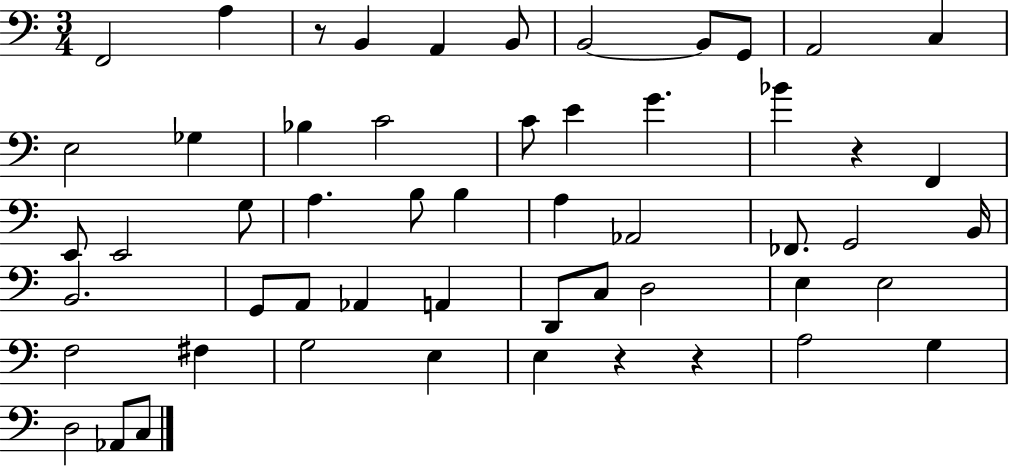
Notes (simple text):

F2/h A3/q R/e B2/q A2/q B2/e B2/h B2/e G2/e A2/h C3/q E3/h Gb3/q Bb3/q C4/h C4/e E4/q G4/q. Bb4/q R/q F2/q E2/e E2/h G3/e A3/q. B3/e B3/q A3/q Ab2/h Fb2/e. G2/h B2/s B2/h. G2/e A2/e Ab2/q A2/q D2/e C3/e D3/h E3/q E3/h F3/h F#3/q G3/h E3/q E3/q R/q R/q A3/h G3/q D3/h Ab2/e C3/e